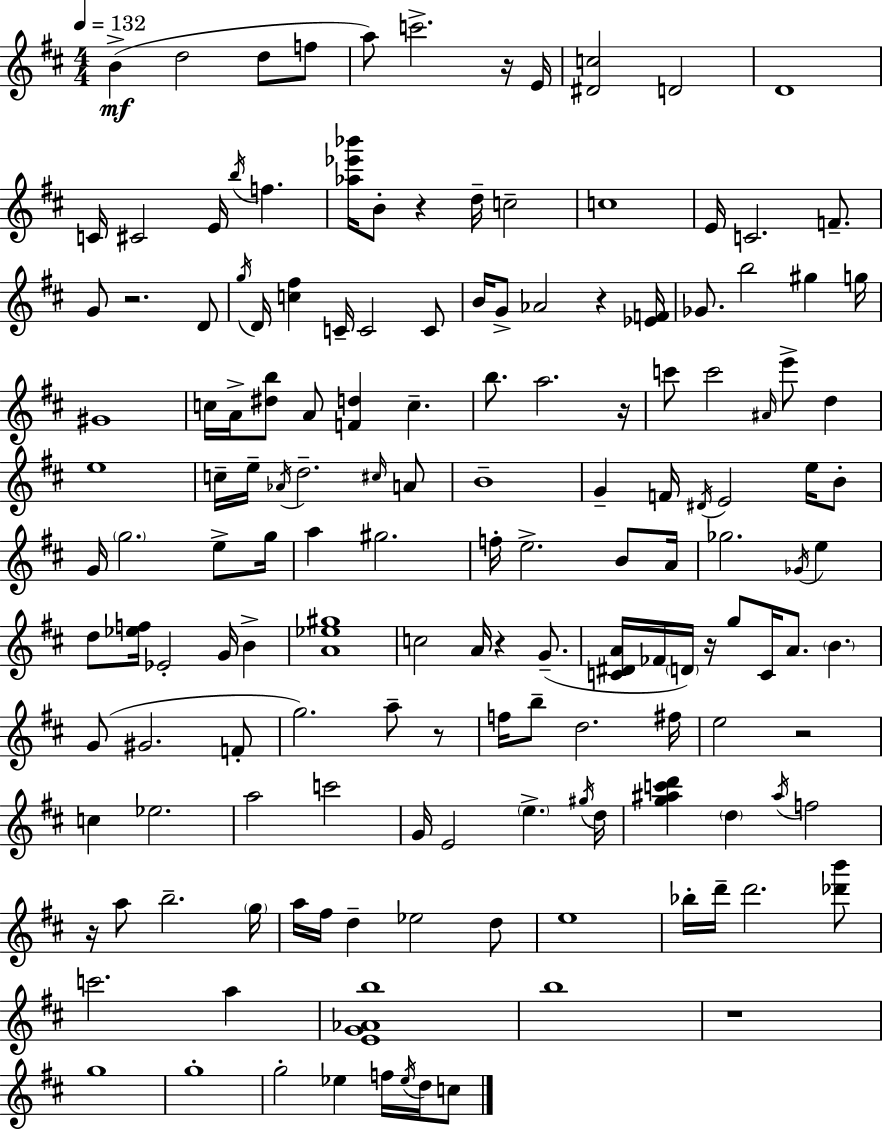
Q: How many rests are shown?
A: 11